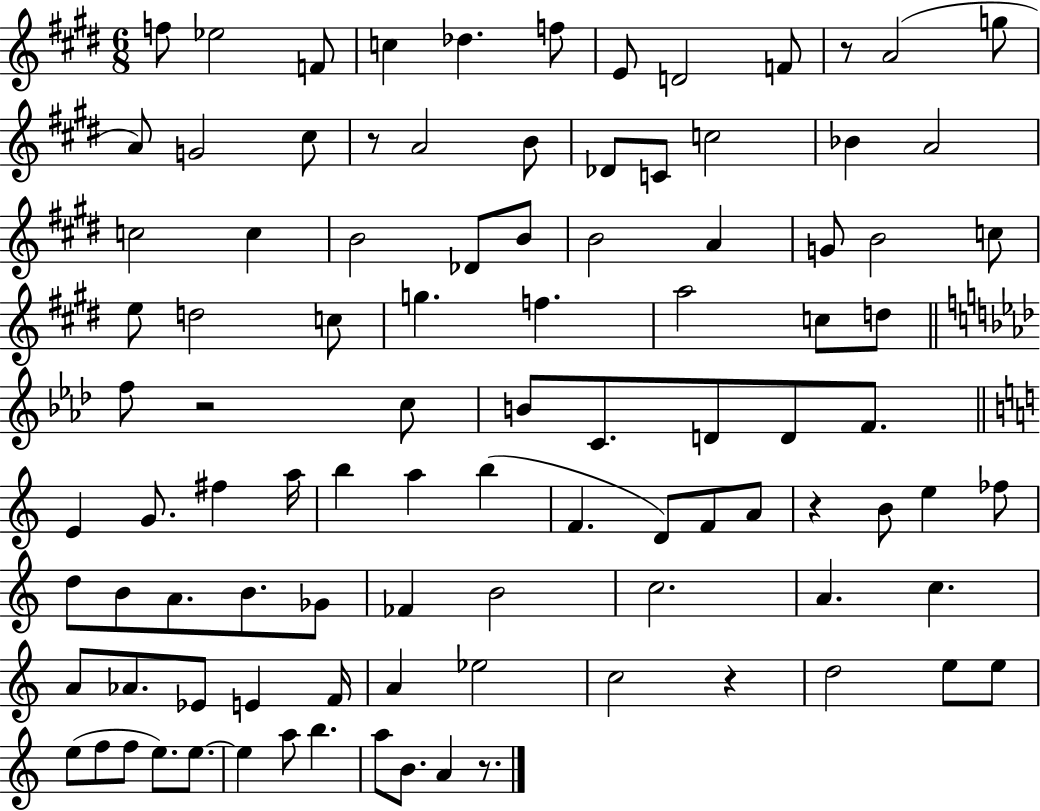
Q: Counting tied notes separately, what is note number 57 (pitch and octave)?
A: A4